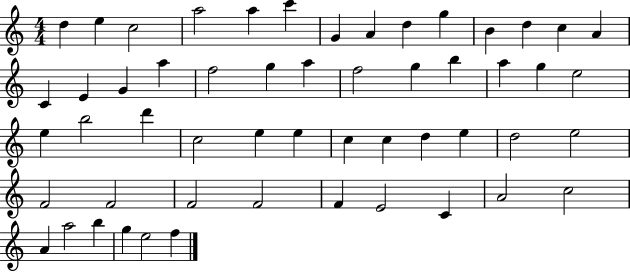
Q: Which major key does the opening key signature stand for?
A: C major